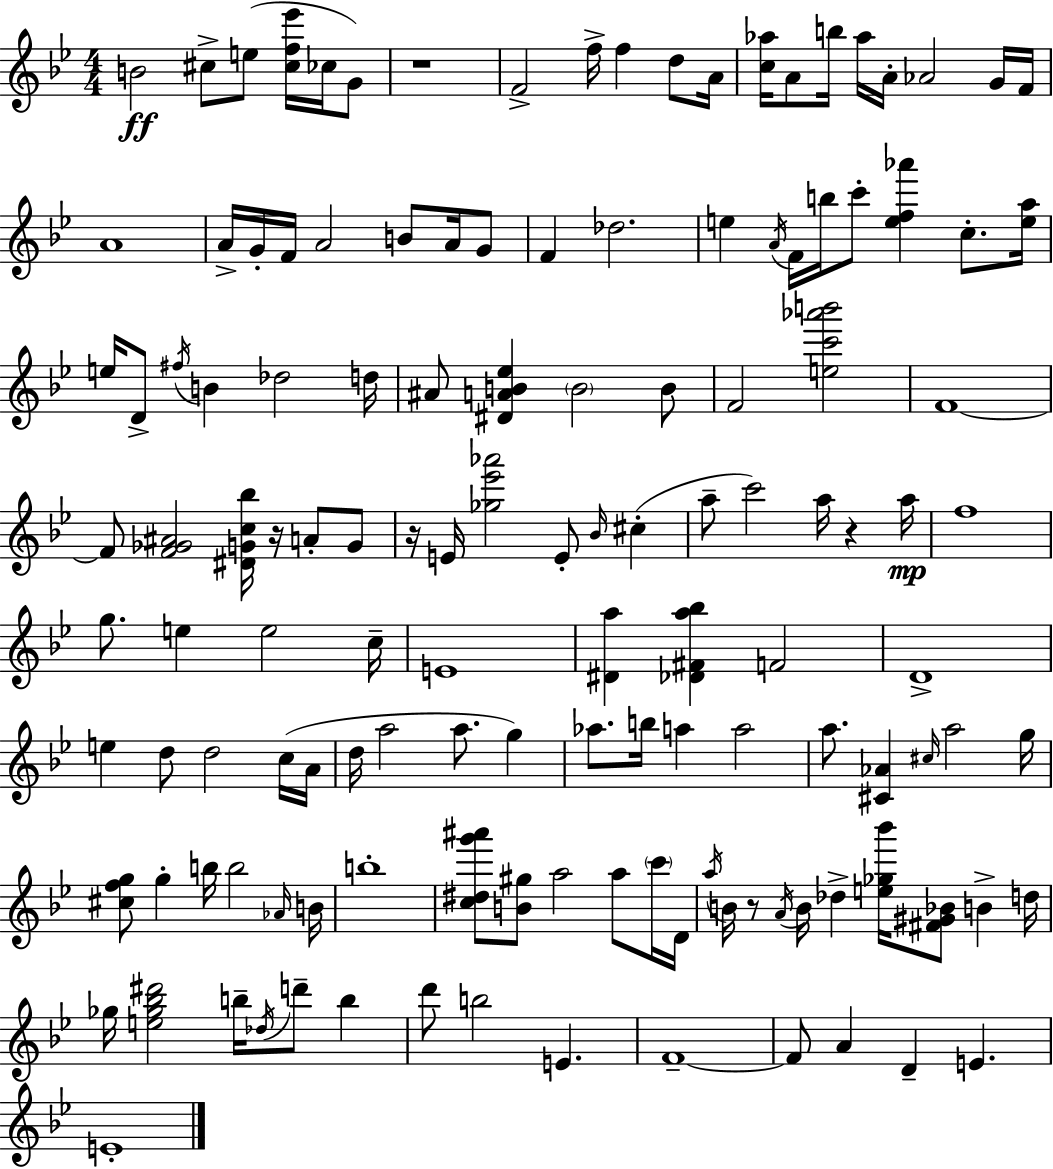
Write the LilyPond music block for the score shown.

{
  \clef treble
  \numericTimeSignature
  \time 4/4
  \key g \minor
  b'2\ff cis''8-> e''8( <cis'' f'' ees'''>16 ces''16 g'8) | r1 | f'2-> f''16-> f''4 d''8 a'16 | <c'' aes''>16 a'8 b''16 aes''16 a'16-. aes'2 g'16 f'16 | \break a'1 | a'16-> g'16-. f'16 a'2 b'8 a'16 g'8 | f'4 des''2. | e''4 \acciaccatura { a'16 } f'16 b''16 c'''8-. <e'' f'' aes'''>4 c''8.-. <e'' a''>16 | \break e''16 d'8-> \acciaccatura { fis''16 } b'4 des''2 d''16 | ais'8 <dis' a' b' ees''>4 \parenthesize b'2 b'8 | f'2 <e'' c''' aes''' b'''>2 | f'1~ | \break f'8 <f' ges' ais'>2 <dis' g' c'' bes''>16 r16 a'8-. g'8 | r16 e'16 <ges'' ees''' aes'''>2 e'8-. \grace { bes'16 }( cis''4-. | a''8-- c'''2) a''16 r4 a''16\mp | f''1 | \break g''8. e''4 e''2 c''16-- | e'1 | <dis' a''>4 <des' fis' a'' bes''>4 f'2 | d'1-> | \break e''4 d''8 d''2 c''16( a'16 | d''16 a''2 a''8. g''4) | aes''8. b''16 a''4 a''2 | a''8. <cis' aes'>4 \grace { cis''16 } a''2 g''16 | \break <cis'' f'' g''>8 g''4-. b''16 b''2 \grace { aes'16 } b'16 | b''1-. | <c'' dis'' g''' ais'''>8 <b' gis''>8 a''2 a''8 \parenthesize c'''16 d'16 | \acciaccatura { a''16 } b'16 r8 \acciaccatura { a'16 } b'16 des''4-> <e'' ges'' bes'''>16 <fis' gis' bes'>8 b'4-> d''16 | \break ges''16 <e'' ges'' bes'' dis'''>2 b''16-- \acciaccatura { des''16 } d'''8-- b''4 | d'''8 b''2 e'4. | f'1--~ | f'8 a'4 d'4-- e'4. | \break e'1-. | \bar "|."
}